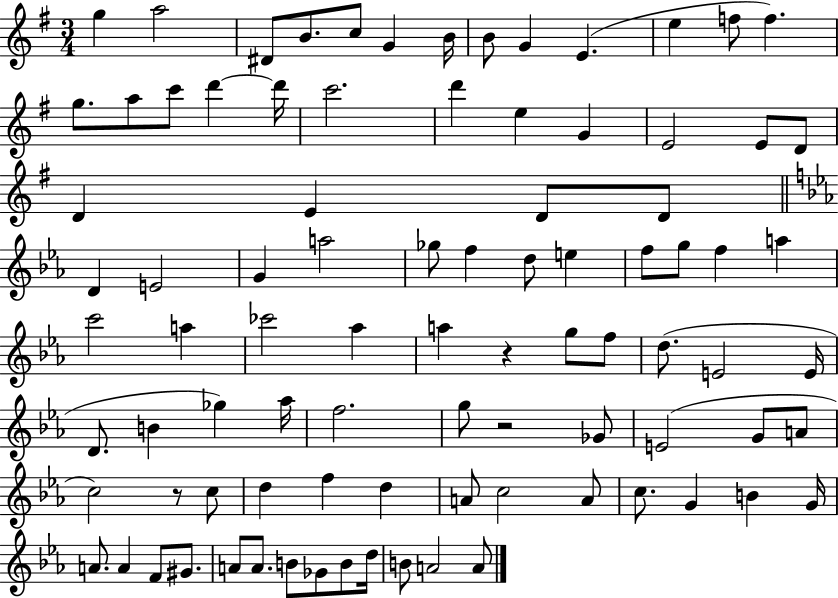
{
  \clef treble
  \numericTimeSignature
  \time 3/4
  \key g \major
  g''4 a''2 | dis'8 b'8. c''8 g'4 b'16 | b'8 g'4 e'4.( | e''4 f''8 f''4.) | \break g''8. a''8 c'''8 d'''4~ d'''16 | c'''2. | d'''4 e''4 g'4 | e'2 e'8 d'8 | \break d'4 e'4 d'8 d'8 | \bar "||" \break \key ees \major d'4 e'2 | g'4 a''2 | ges''8 f''4 d''8 e''4 | f''8 g''8 f''4 a''4 | \break c'''2 a''4 | ces'''2 aes''4 | a''4 r4 g''8 f''8 | d''8.( e'2 e'16 | \break d'8. b'4 ges''4) aes''16 | f''2. | g''8 r2 ges'8 | e'2( g'8 a'8 | \break c''2) r8 c''8 | d''4 f''4 d''4 | a'8 c''2 a'8 | c''8. g'4 b'4 g'16 | \break a'8. a'4 f'8 gis'8. | a'8 a'8. b'8 ges'8 b'8 d''16 | b'8 a'2 a'8 | \bar "|."
}